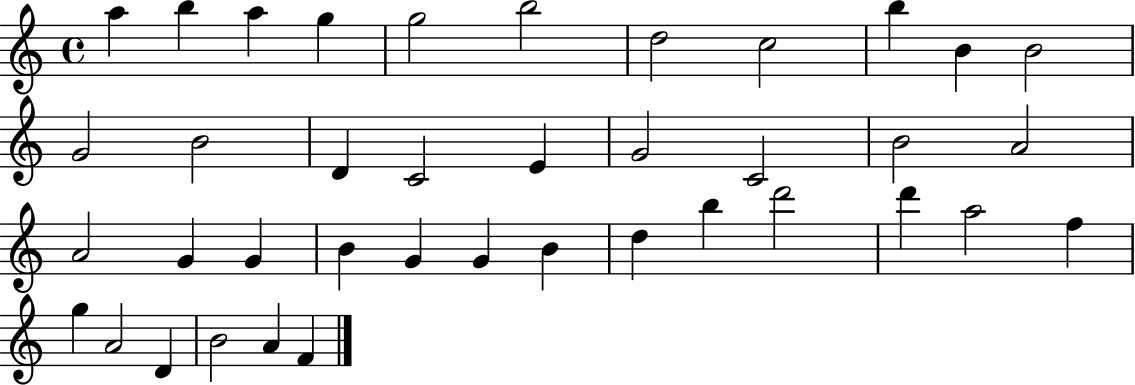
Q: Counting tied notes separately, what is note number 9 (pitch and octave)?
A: B5